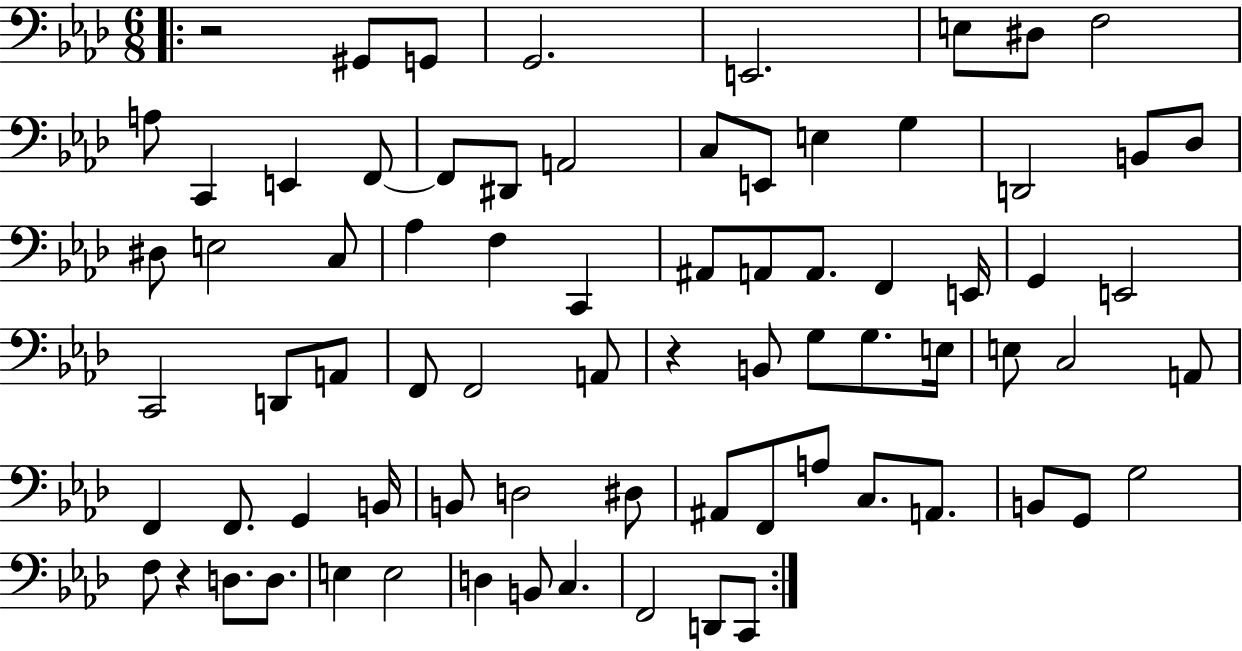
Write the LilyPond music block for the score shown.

{
  \clef bass
  \numericTimeSignature
  \time 6/8
  \key aes \major
  \repeat volta 2 { \bar ".|:" r2 gis,8 g,8 | g,2. | e,2. | e8 dis8 f2 | \break a8 c,4 e,4 f,8~ | f,8 dis,8 a,2 | c8 e,8 e4 g4 | d,2 b,8 des8 | \break dis8 e2 c8 | aes4 f4 c,4 | ais,8 a,8 a,8. f,4 e,16 | g,4 e,2 | \break c,2 d,8 a,8 | f,8 f,2 a,8 | r4 b,8 g8 g8. e16 | e8 c2 a,8 | \break f,4 f,8. g,4 b,16 | b,8 d2 dis8 | ais,8 f,8 a8 c8. a,8. | b,8 g,8 g2 | \break f8 r4 d8. d8. | e4 e2 | d4 b,8 c4. | f,2 d,8 c,8 | \break }
}